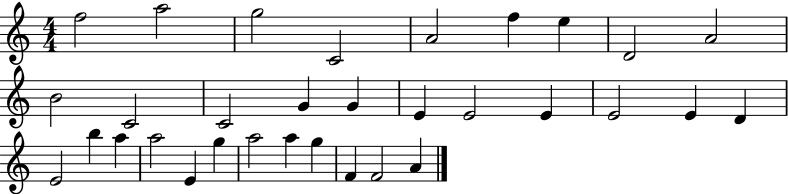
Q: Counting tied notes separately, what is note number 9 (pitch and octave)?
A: A4